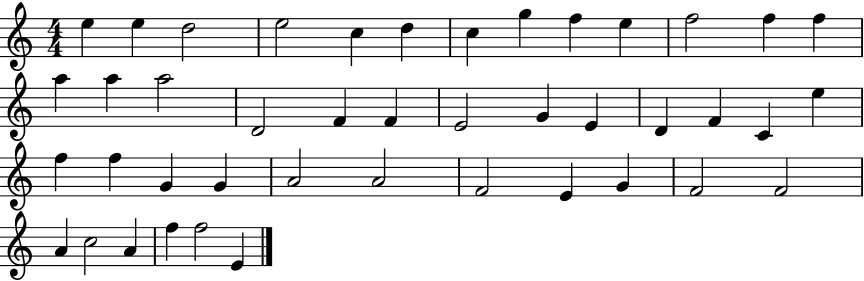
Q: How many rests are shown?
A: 0